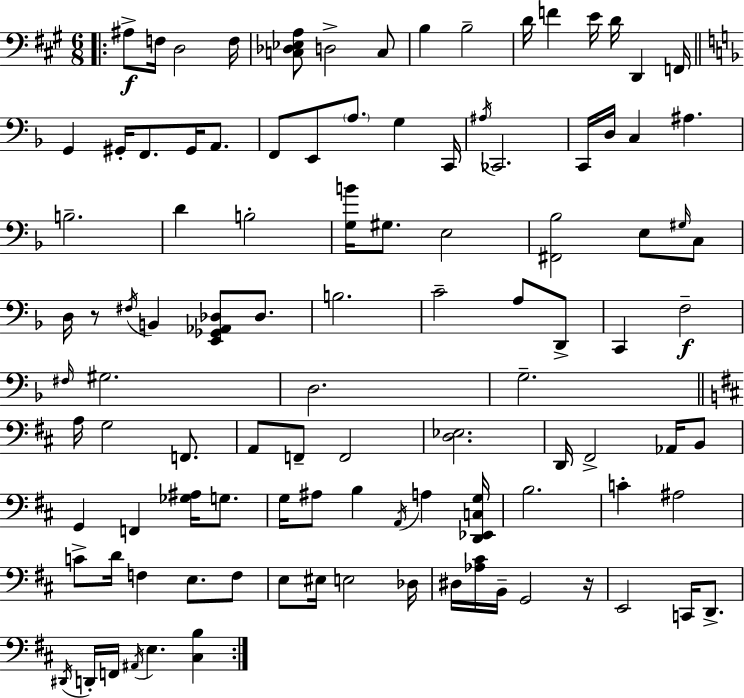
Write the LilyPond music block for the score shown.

{
  \clef bass
  \numericTimeSignature
  \time 6/8
  \key a \major
  \repeat volta 2 { \bar ".|:" ais8->\f f16 d2 f16 | <c des ees a>8 d2-> c8 | b4 b2-- | d'16 f'4 e'16 d'16 d,4 f,16 | \break \bar "||" \break \key d \minor g,4 gis,16-. f,8. gis,16 a,8. | f,8 e,8 \parenthesize a8. g4 c,16 | \acciaccatura { ais16 } ces,2. | c,16 d16 c4 ais4. | \break b2.-- | d'4 b2-. | <g b'>16 gis8. e2 | <fis, bes>2 e8 \grace { gis16 } c8 | \break d16 r8 \acciaccatura { fis16 } b,4 <e, ges, aes, des>8 des8. | b2. | c'2-- a8 d,8-> | c,4 f2--\f | \break \grace { fis16 } gis2. | d2. | g2.-- | \bar "||" \break \key d \major a16 g2 f,8. | a,8 f,8-- f,2 | <d ees>2. | d,16 fis,2-> aes,16 b,8 | \break g,4 f,4 <ges ais>16 g8. | g16 ais8 b4 \acciaccatura { a,16 } a4 <d, ees, c g>16 | b2. | c'4-. ais2 | \break c'8-> d'16 f4 e8. f8 | e8 eis16 e2 des16 | dis16 <aes cis'>16 b,16-- g,2 r16 | e,2 c,16 d,8.-> | \break \acciaccatura { dis,16 } d,16-. f,16 \acciaccatura { ais,16 } e4. <cis b>4 | }
}